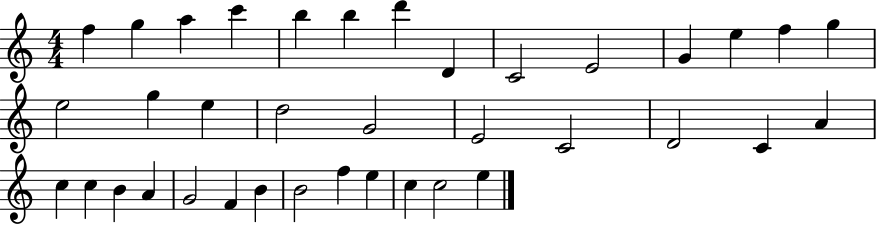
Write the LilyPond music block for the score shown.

{
  \clef treble
  \numericTimeSignature
  \time 4/4
  \key c \major
  f''4 g''4 a''4 c'''4 | b''4 b''4 d'''4 d'4 | c'2 e'2 | g'4 e''4 f''4 g''4 | \break e''2 g''4 e''4 | d''2 g'2 | e'2 c'2 | d'2 c'4 a'4 | \break c''4 c''4 b'4 a'4 | g'2 f'4 b'4 | b'2 f''4 e''4 | c''4 c''2 e''4 | \break \bar "|."
}